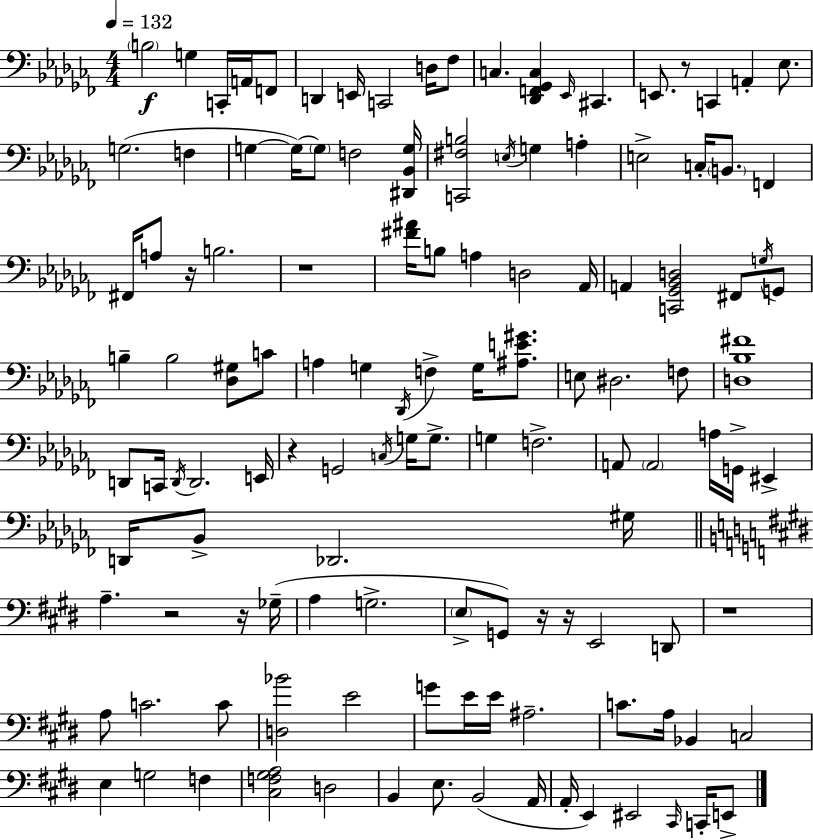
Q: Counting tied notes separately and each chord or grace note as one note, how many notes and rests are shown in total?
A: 125